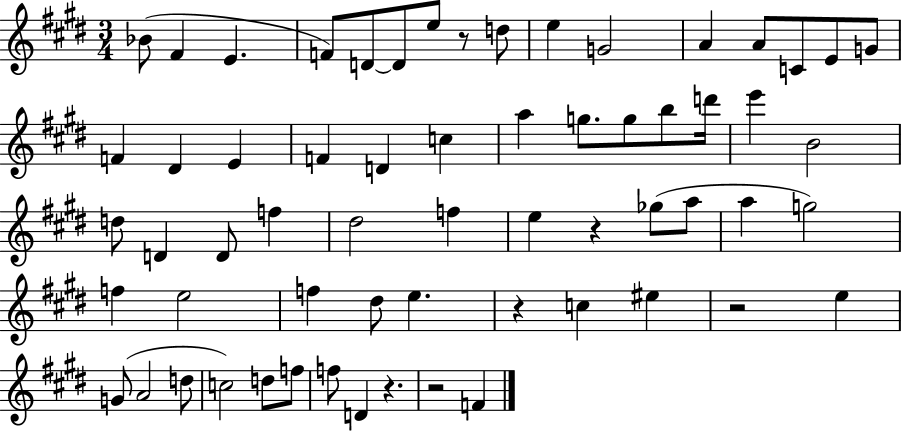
{
  \clef treble
  \numericTimeSignature
  \time 3/4
  \key e \major
  bes'8( fis'4 e'4. | f'8) d'8~ d'8 e''8 r8 d''8 | e''4 g'2 | a'4 a'8 c'8 e'8 g'8 | \break f'4 dis'4 e'4 | f'4 d'4 c''4 | a''4 g''8. g''8 b''8 d'''16 | e'''4 b'2 | \break d''8 d'4 d'8 f''4 | dis''2 f''4 | e''4 r4 ges''8( a''8 | a''4 g''2) | \break f''4 e''2 | f''4 dis''8 e''4. | r4 c''4 eis''4 | r2 e''4 | \break g'8( a'2 d''8 | c''2) d''8 f''8 | f''8 d'4 r4. | r2 f'4 | \break \bar "|."
}